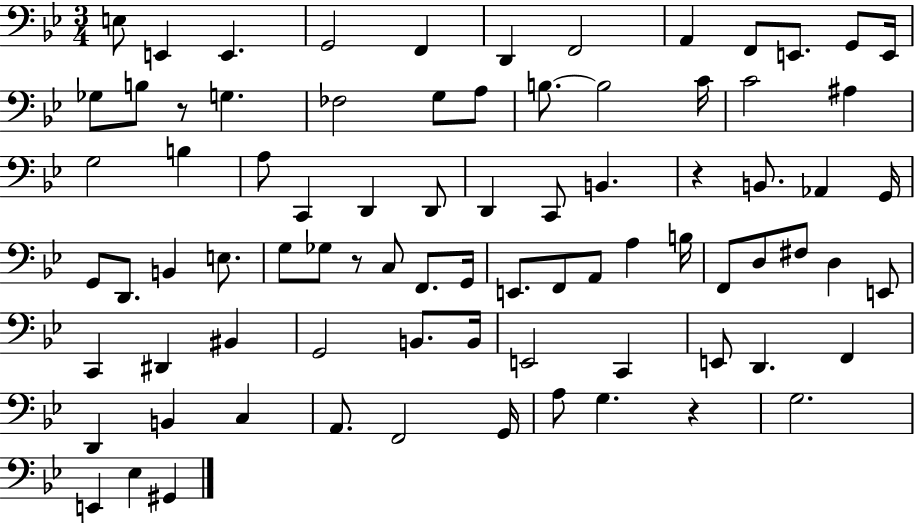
{
  \clef bass
  \numericTimeSignature
  \time 3/4
  \key bes \major
  e8 e,4 e,4. | g,2 f,4 | d,4 f,2 | a,4 f,8 e,8. g,8 e,16 | \break ges8 b8 r8 g4. | fes2 g8 a8 | b8.~ b2 c'16 | c'2 ais4 | \break g2 b4 | a8 c,4 d,4 d,8 | d,4 c,8 b,4. | r4 b,8. aes,4 g,16 | \break g,8 d,8. b,4 e8. | g8 ges8 r8 c8 f,8. g,16 | e,8. f,8 a,8 a4 b16 | f,8 d8 fis8 d4 e,8 | \break c,4 dis,4 bis,4 | g,2 b,8. b,16 | e,2 c,4 | e,8 d,4. f,4 | \break d,4 b,4 c4 | a,8. f,2 g,16 | a8 g4. r4 | g2. | \break e,4 ees4 gis,4 | \bar "|."
}